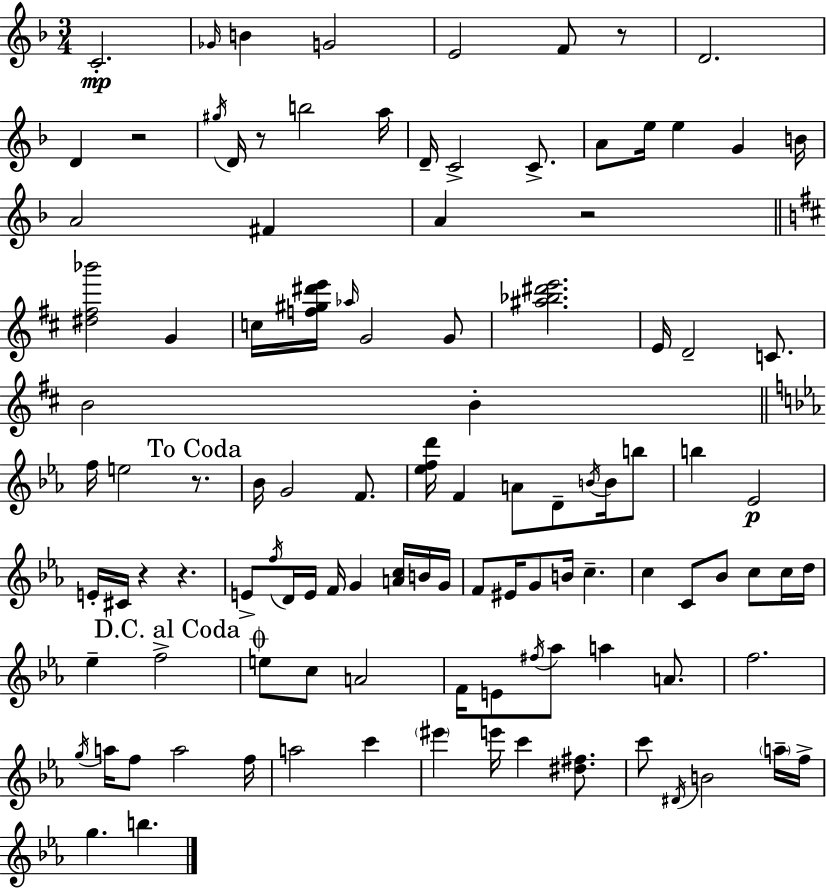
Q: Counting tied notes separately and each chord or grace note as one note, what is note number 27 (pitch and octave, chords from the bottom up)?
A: [F5,G#5,D#6,E6]